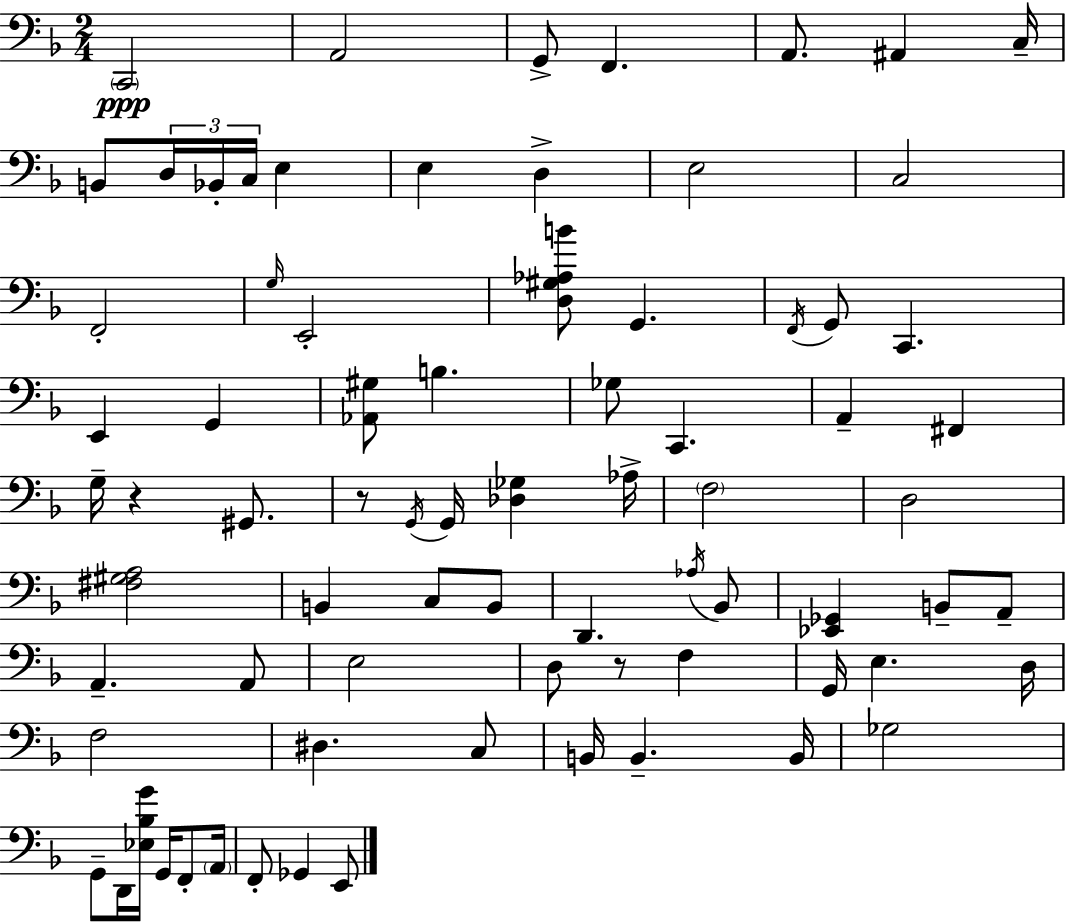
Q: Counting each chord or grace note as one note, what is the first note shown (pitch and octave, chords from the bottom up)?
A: C2